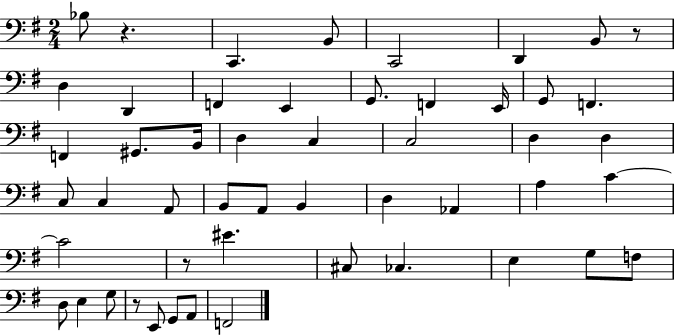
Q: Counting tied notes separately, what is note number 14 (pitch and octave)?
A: G2